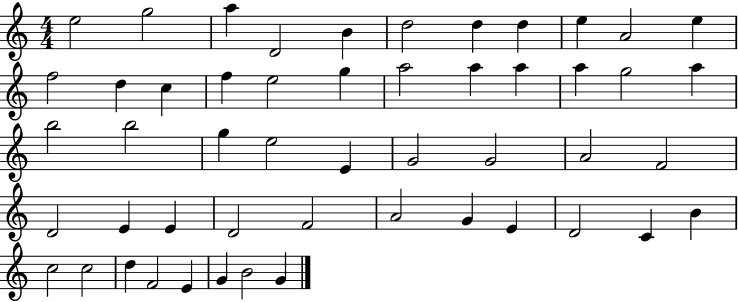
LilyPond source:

{
  \clef treble
  \numericTimeSignature
  \time 4/4
  \key c \major
  e''2 g''2 | a''4 d'2 b'4 | d''2 d''4 d''4 | e''4 a'2 e''4 | \break f''2 d''4 c''4 | f''4 e''2 g''4 | a''2 a''4 a''4 | a''4 g''2 a''4 | \break b''2 b''2 | g''4 e''2 e'4 | g'2 g'2 | a'2 f'2 | \break d'2 e'4 e'4 | d'2 f'2 | a'2 g'4 e'4 | d'2 c'4 b'4 | \break c''2 c''2 | d''4 f'2 e'4 | g'4 b'2 g'4 | \bar "|."
}